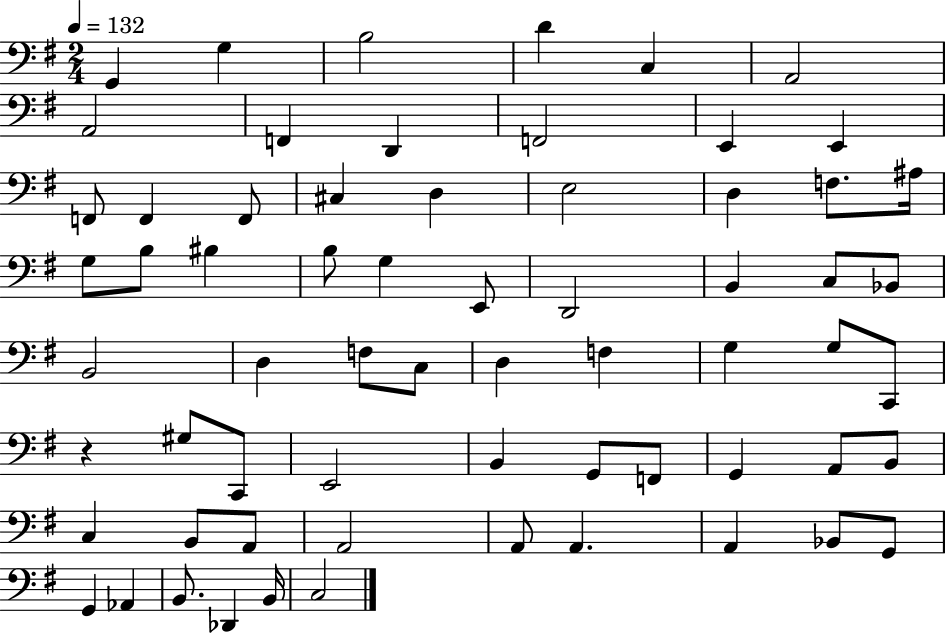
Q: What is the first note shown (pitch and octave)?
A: G2